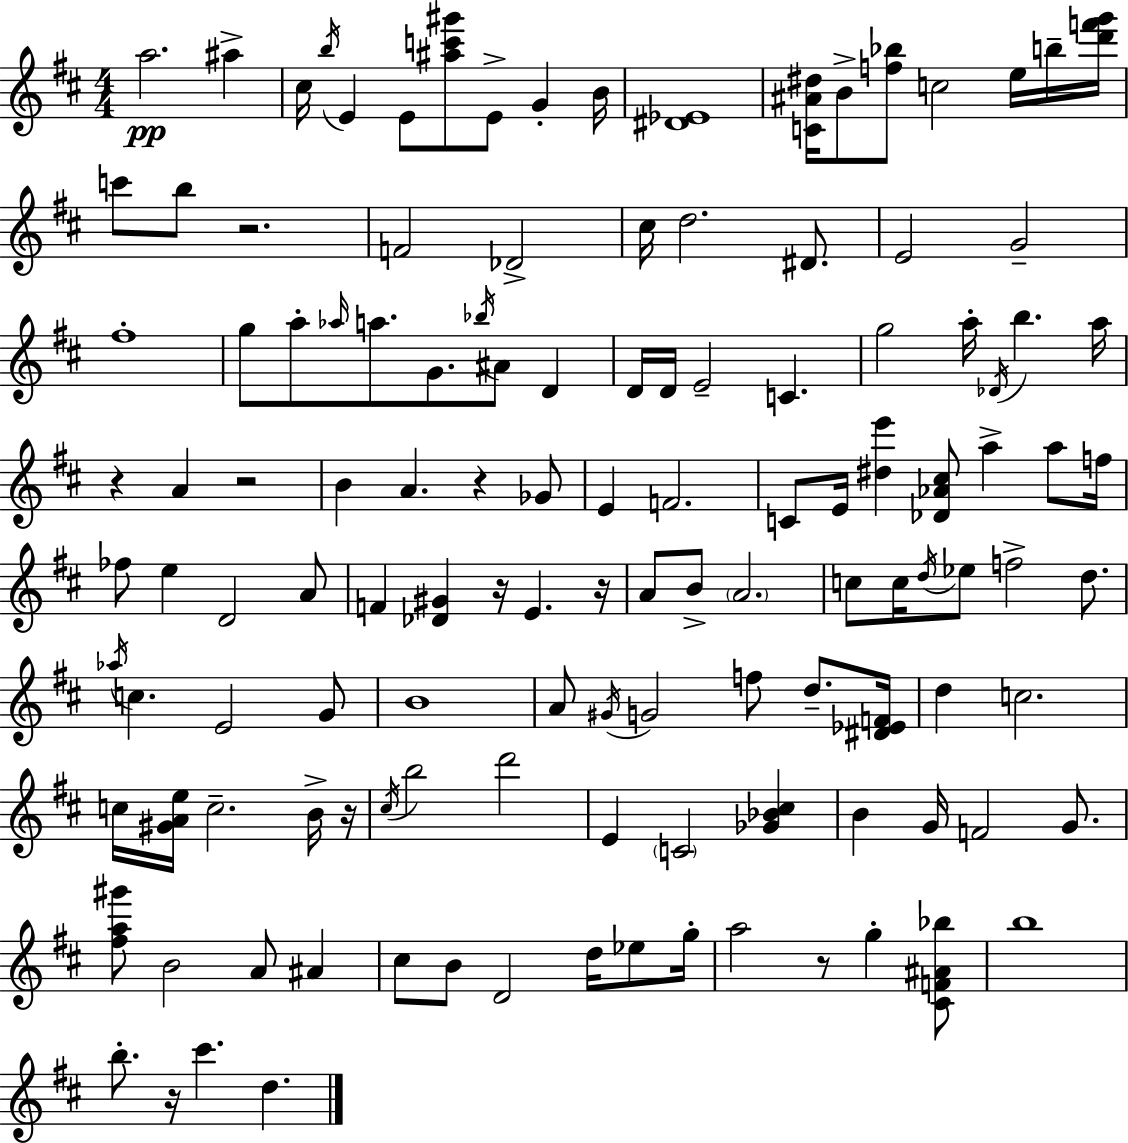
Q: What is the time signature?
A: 4/4